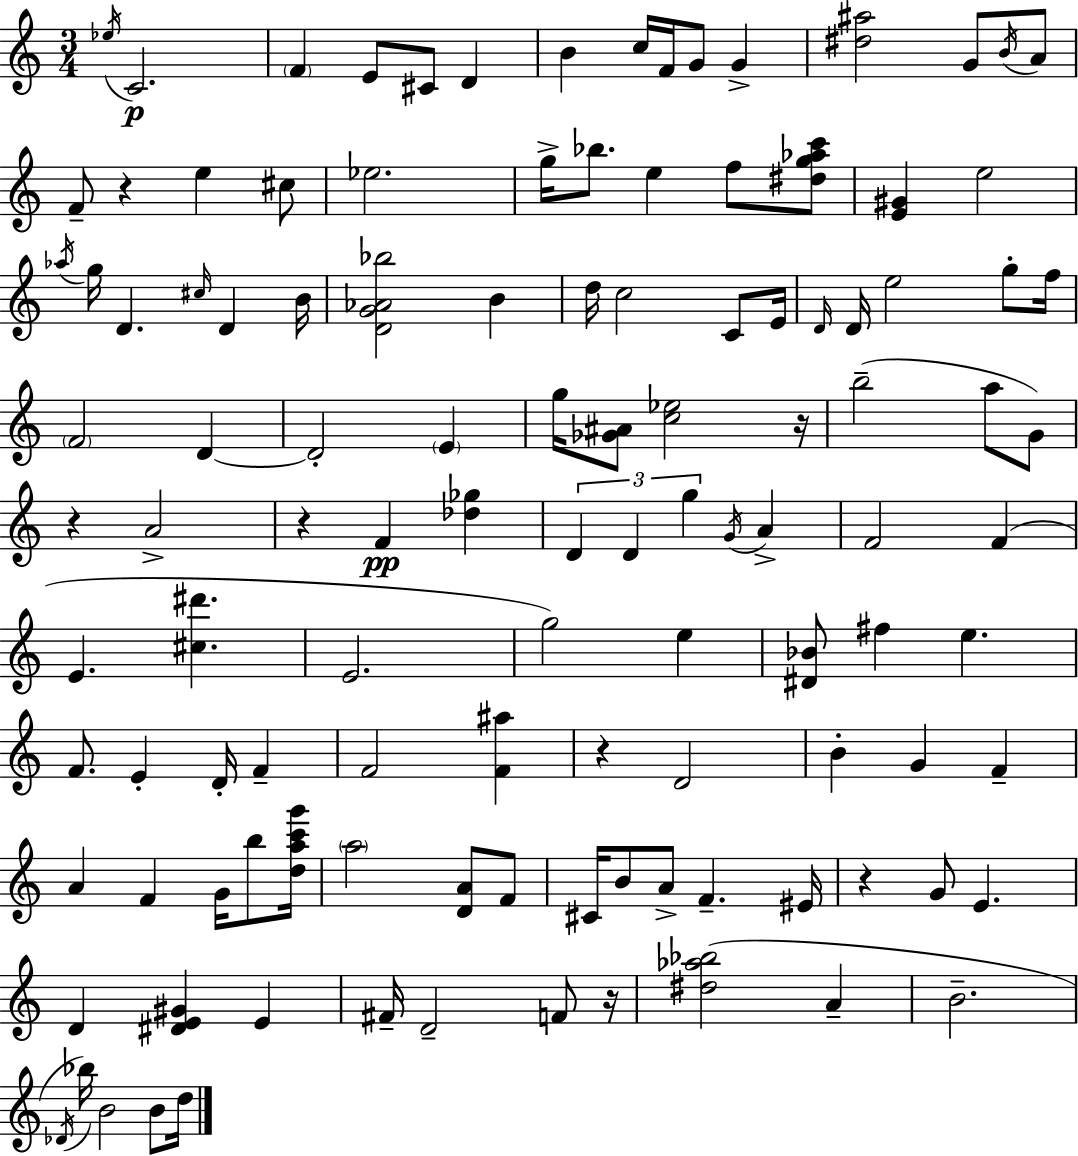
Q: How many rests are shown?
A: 7